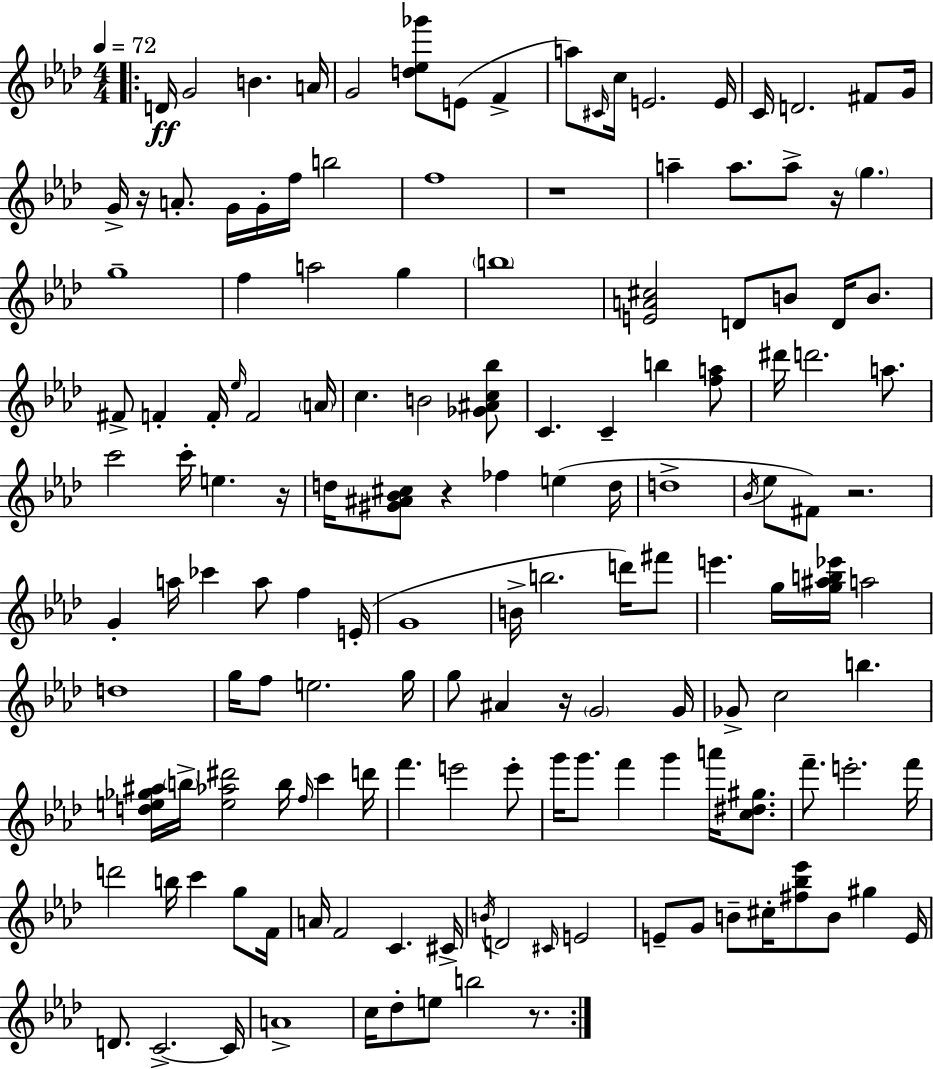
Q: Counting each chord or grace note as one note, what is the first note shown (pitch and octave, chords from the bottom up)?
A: D4